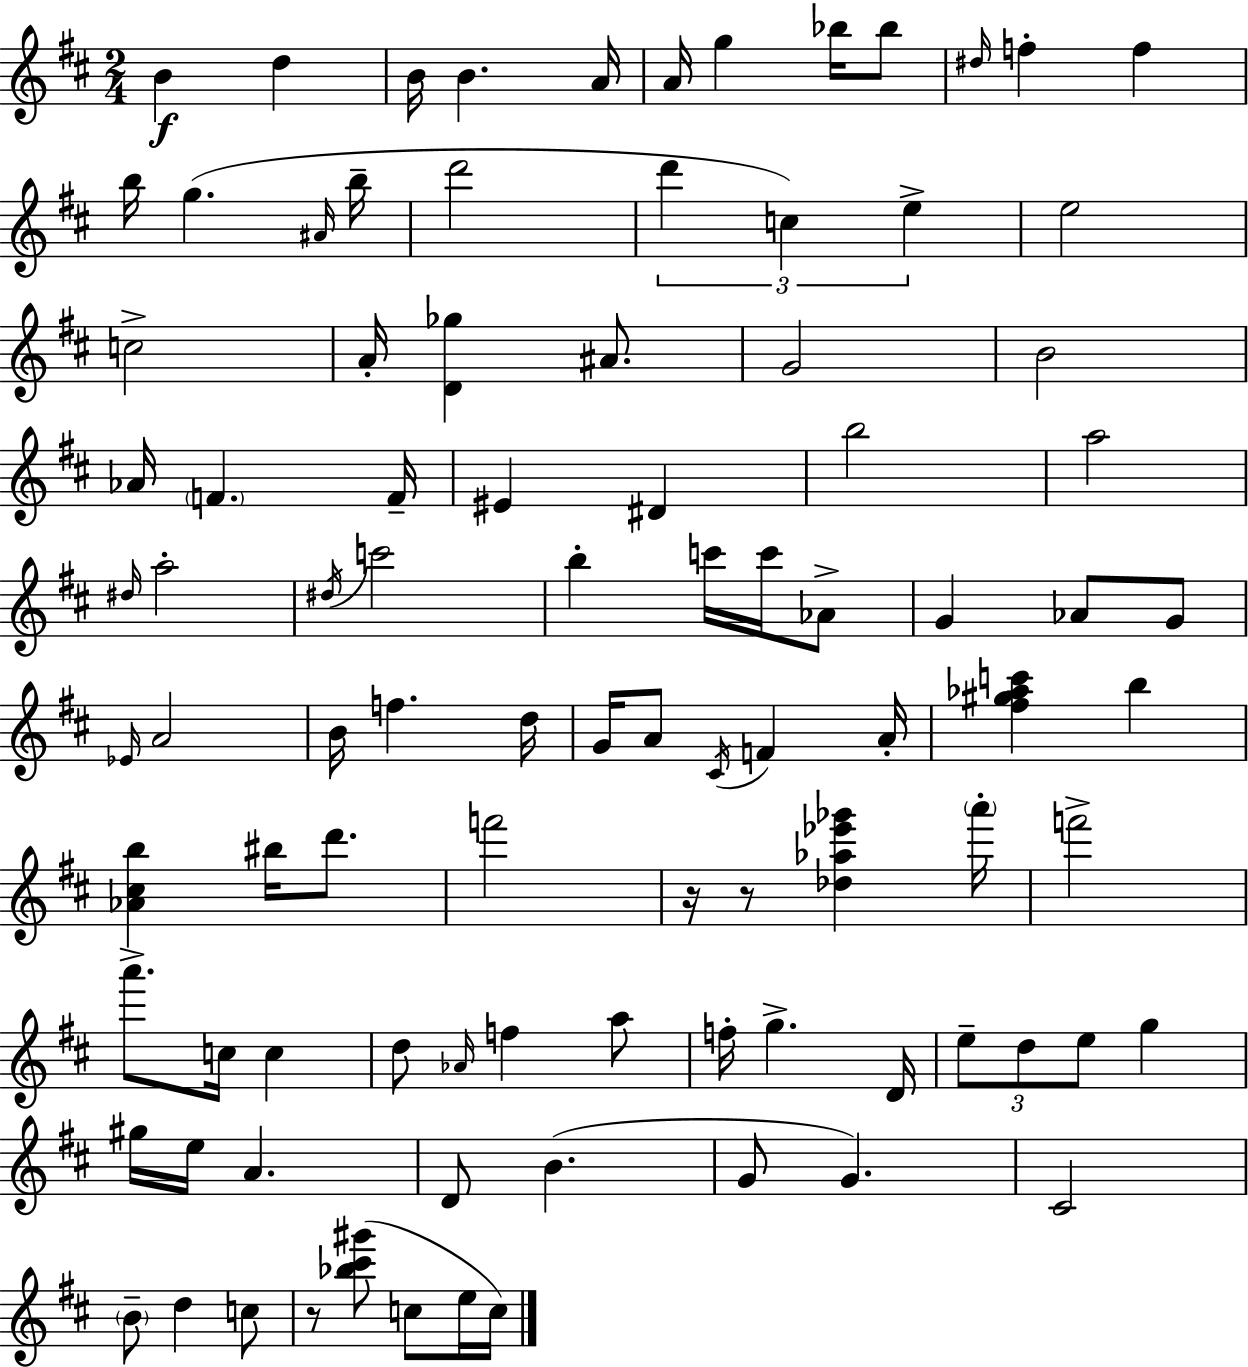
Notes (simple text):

B4/q D5/q B4/s B4/q. A4/s A4/s G5/q Bb5/s Bb5/e {D#5/s} F5/q F5/q B5/s G5/q. {A#4/s} B5/s D6/h 3(D6/q C5/q E5/q) E5/h C5/h A4/s [D4,Gb5]/q A#4/e. G4/h B4/h Ab4/s F4/q. F4/s E#4/q D#4/q B5/h A5/h {D#5/s} A5/h {D#5/s} C6/h B5/q C6/s C6/s Ab4/e G4/q Ab4/e G4/e {Eb4/s} A4/h B4/s F5/q. D5/s G4/s A4/e {C#4/s} F4/q A4/s [F#5,G#5,Ab5,C6]/q B5/q [Ab4,C#5,B5]/q B#5/s D6/e. F6/h R/s R/e [Db5,Ab5,Eb6,Gb6]/q A6/s F6/h A6/e. C5/s C5/q D5/e {Ab4/s} F5/q A5/e F5/s G5/q. D4/s 3(E5/e D5/e E5/e) G5/q G#5/s E5/s A4/q. D4/e B4/q. G4/e G4/q. C#4/h B4/e D5/q C5/e R/e [Bb5,C#6,G#6]/e C5/e E5/s C5/s